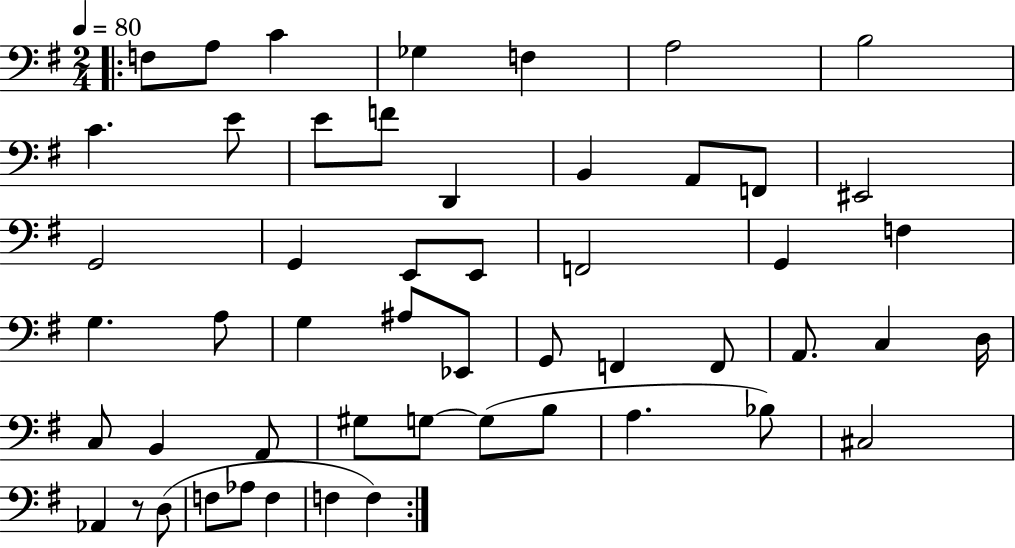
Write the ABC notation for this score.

X:1
T:
M:2/4
L:1/8
Q:1/4=80
K:G clef=bass
|: =F, A, C2 | _G,2 =F,2 | A,4 | B,4 |
C3 E | E =F D,,2 | B,,2 A,, =F,, | ^E,,4 |
G,,4 | G,,2 E,, E,, | =F,,4 | G,,2 =F,2 |
G,3 A, | G,2 ^A, _E,, | G,, =F,,2 =F,, | A,,3/2 C,2 D,/2 |
C, B,,2 A,, | ^G, =G,- (=G, B, | A,3 _B,) | ^C,4 |
_A,,2 z (D, | =F, _A, =F,2 | =F,2 =F,2) :|